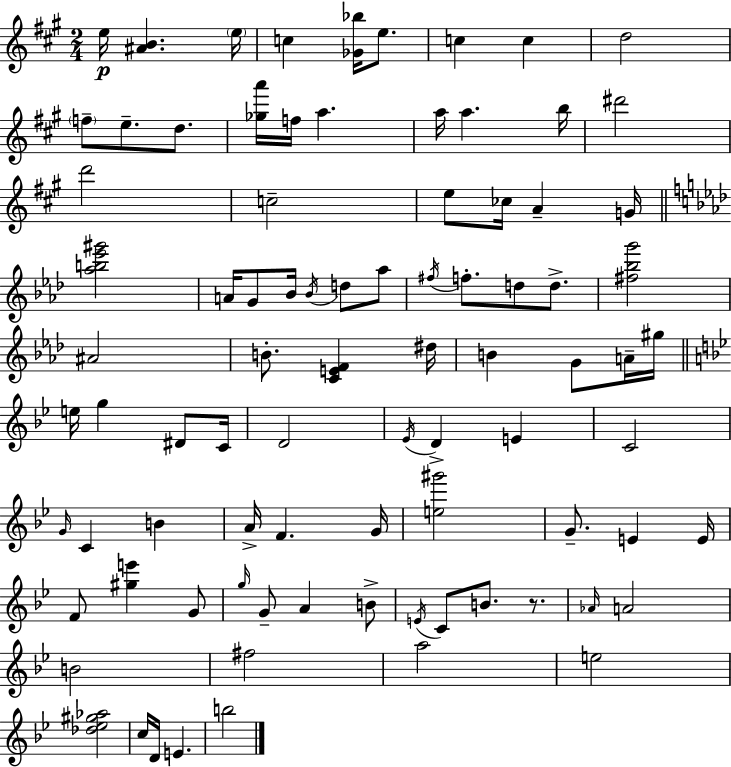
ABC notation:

X:1
T:
M:2/4
L:1/8
K:A
!p!e/2 [^AB]3 e/2 | =c2 [_G_b]/2 e3/2 | =c2 =c2 | d4 |
!tenuto!=f !tenuto!e3/2 d3/2 | [_ga']/2 =f/2 a3 | a/2 a3 b/2 | ^d'4 |
d'4 | !tenuto!=c4 | e _c/2 !tenuto!A2 =G/2 ||
K:Fm
[a=be'^g']4 | =A/2 G B/2 {/B/2} =d _a | {/^f/2} .=f3/2 =d !accent!=d3/2 | [^fbg']4 |
^A4 | .=B3/2 [C=EF]2 ^d/2 | =B2 G !tenuto!=A/2 ^g/2 ||
K:Bb
=e/2 g2 ^D C/2 | D4 | {/E/2} !accent!D2 =E2 | C4 |
{G/2} C2 =B2 | !accent!A/2 F3 G/2 | [=e^g']4 | !tenuto!G3/2 =E2 =E/2 |
F [^g=e']2 =G | {g/2} !tenuto!G A2 !accent!=B | {/=E/2} C =B3/2 z3/2 | {_A/2} =A4 |
=B4 | ^f4 | a4 | =e4 |
[_de^g_a]4 | c/2 D/2 =E3 | =b4 |]